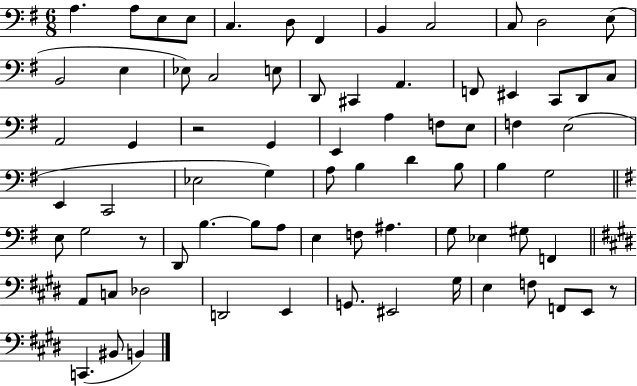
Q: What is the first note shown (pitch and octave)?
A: A3